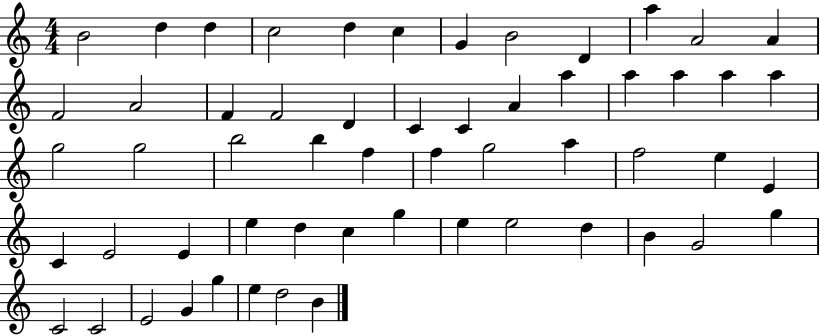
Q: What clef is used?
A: treble